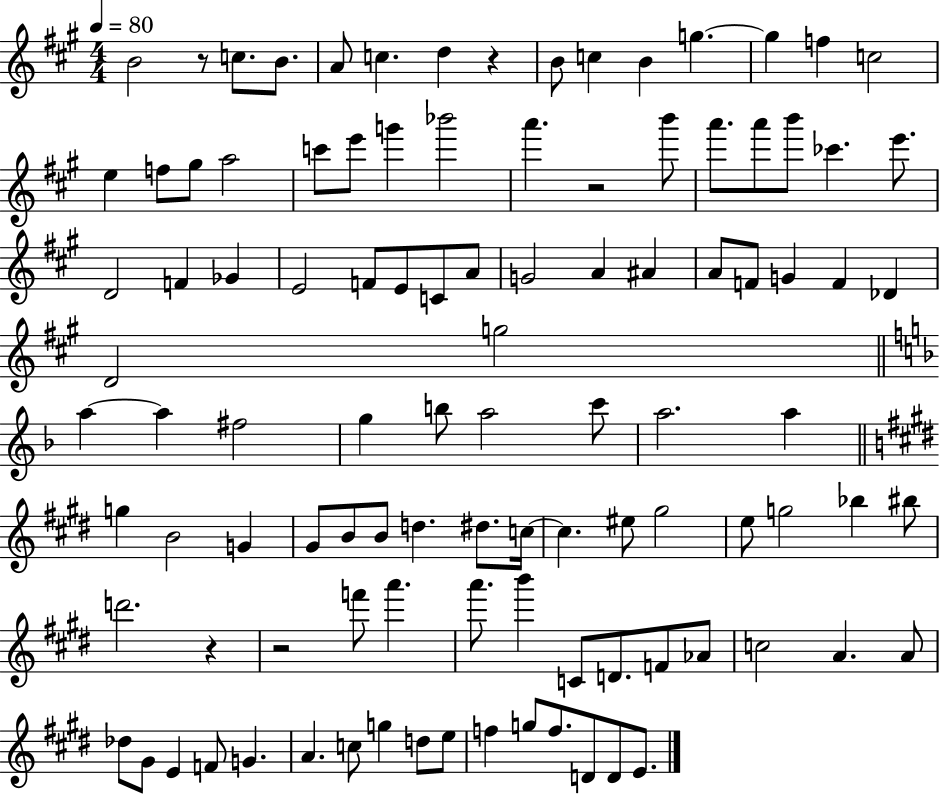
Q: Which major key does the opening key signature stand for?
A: A major